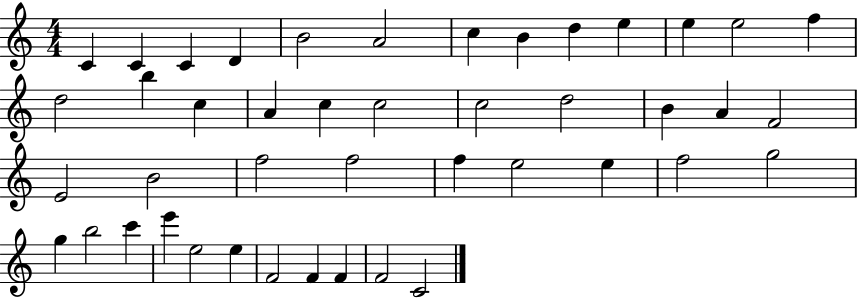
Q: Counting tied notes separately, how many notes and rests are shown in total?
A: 44